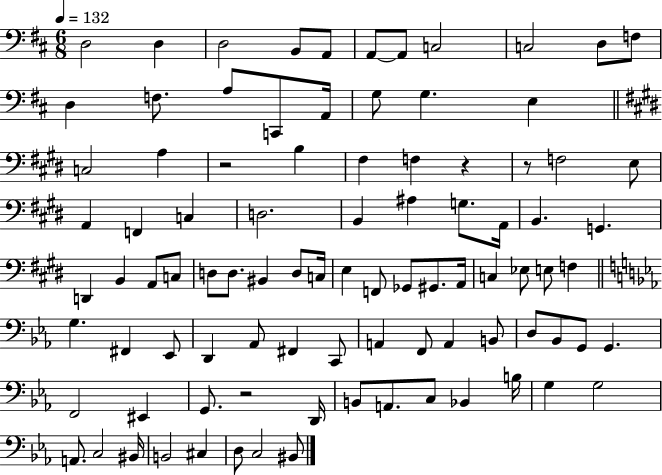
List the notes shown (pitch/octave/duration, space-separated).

D3/h D3/q D3/h B2/e A2/e A2/e A2/e C3/h C3/h D3/e F3/e D3/q F3/e. A3/e C2/e A2/s G3/e G3/q. E3/q C3/h A3/q R/h B3/q F#3/q F3/q R/q R/e F3/h E3/e A2/q F2/q C3/q D3/h. B2/q A#3/q G3/e. A2/s B2/q. G2/q. D2/q B2/q A2/e C3/e D3/e D3/e. B#2/q D3/e C3/s E3/q F2/e Gb2/e G#2/e. A2/s C3/q Eb3/e E3/e F3/q G3/q. F#2/q Eb2/e D2/q Ab2/e F#2/q C2/e A2/q F2/e A2/q B2/e D3/e Bb2/e G2/e G2/q. F2/h E#2/q G2/e. R/h D2/s B2/e A2/e. C3/e Bb2/q B3/s G3/q G3/h A2/e. C3/h B#2/s B2/h C#3/q D3/e C3/h B#2/e